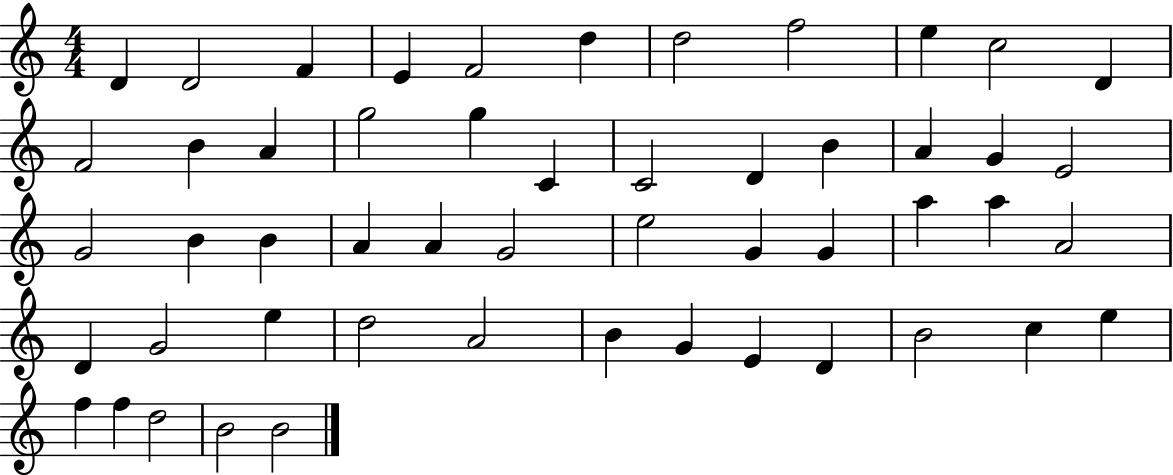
{
  \clef treble
  \numericTimeSignature
  \time 4/4
  \key c \major
  d'4 d'2 f'4 | e'4 f'2 d''4 | d''2 f''2 | e''4 c''2 d'4 | \break f'2 b'4 a'4 | g''2 g''4 c'4 | c'2 d'4 b'4 | a'4 g'4 e'2 | \break g'2 b'4 b'4 | a'4 a'4 g'2 | e''2 g'4 g'4 | a''4 a''4 a'2 | \break d'4 g'2 e''4 | d''2 a'2 | b'4 g'4 e'4 d'4 | b'2 c''4 e''4 | \break f''4 f''4 d''2 | b'2 b'2 | \bar "|."
}